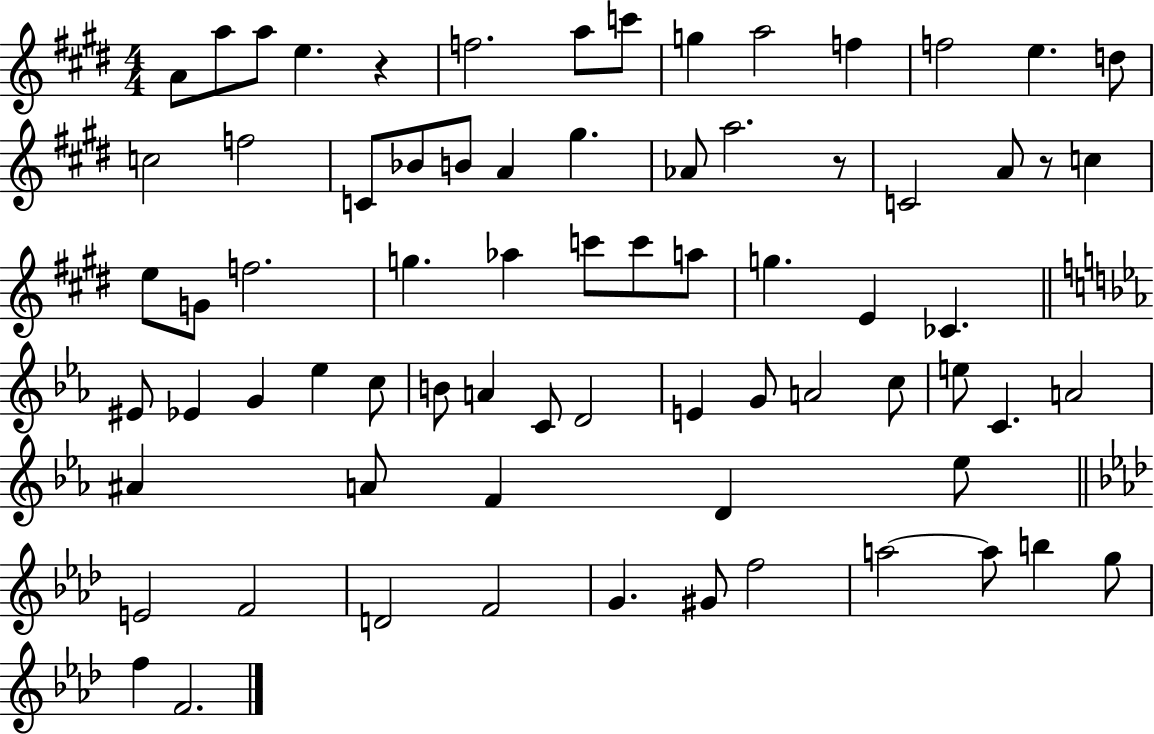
{
  \clef treble
  \numericTimeSignature
  \time 4/4
  \key e \major
  a'8 a''8 a''8 e''4. r4 | f''2. a''8 c'''8 | g''4 a''2 f''4 | f''2 e''4. d''8 | \break c''2 f''2 | c'8 bes'8 b'8 a'4 gis''4. | aes'8 a''2. r8 | c'2 a'8 r8 c''4 | \break e''8 g'8 f''2. | g''4. aes''4 c'''8 c'''8 a''8 | g''4. e'4 ces'4. | \bar "||" \break \key ees \major eis'8 ees'4 g'4 ees''4 c''8 | b'8 a'4 c'8 d'2 | e'4 g'8 a'2 c''8 | e''8 c'4. a'2 | \break ais'4 a'8 f'4 d'4 ees''8 | \bar "||" \break \key aes \major e'2 f'2 | d'2 f'2 | g'4. gis'8 f''2 | a''2~ a''8 b''4 g''8 | \break f''4 f'2. | \bar "|."
}